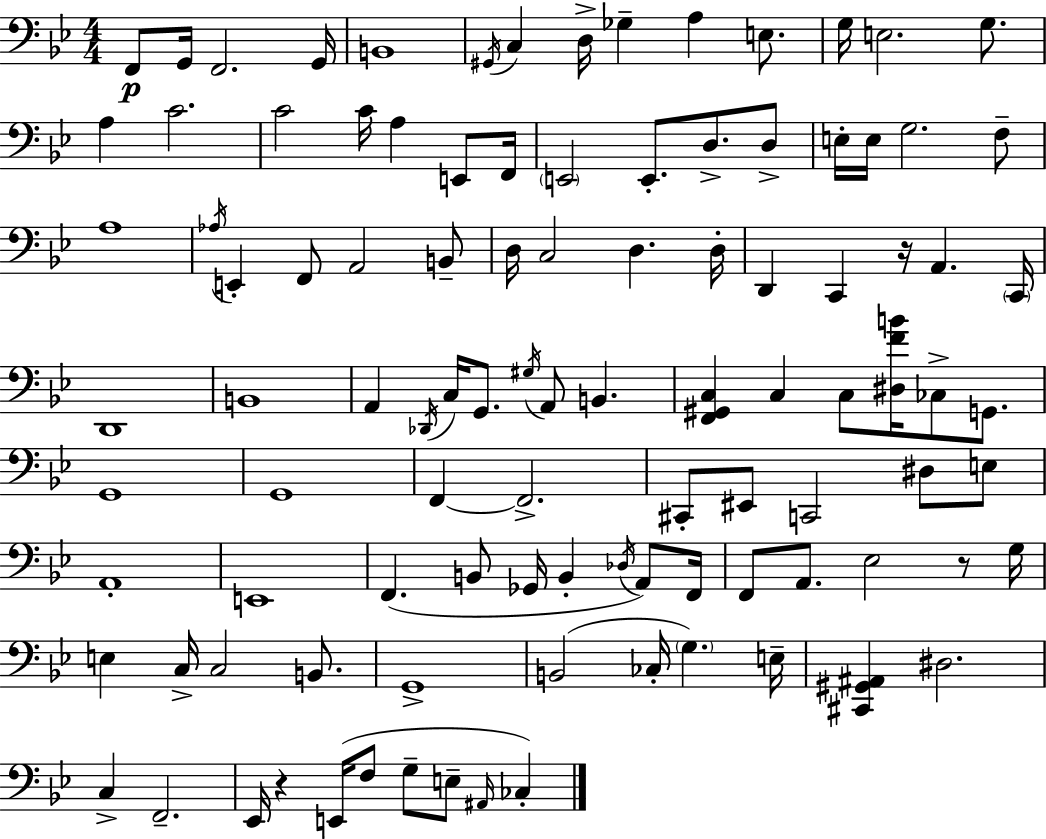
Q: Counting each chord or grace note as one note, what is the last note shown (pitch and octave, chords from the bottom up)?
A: Cb3